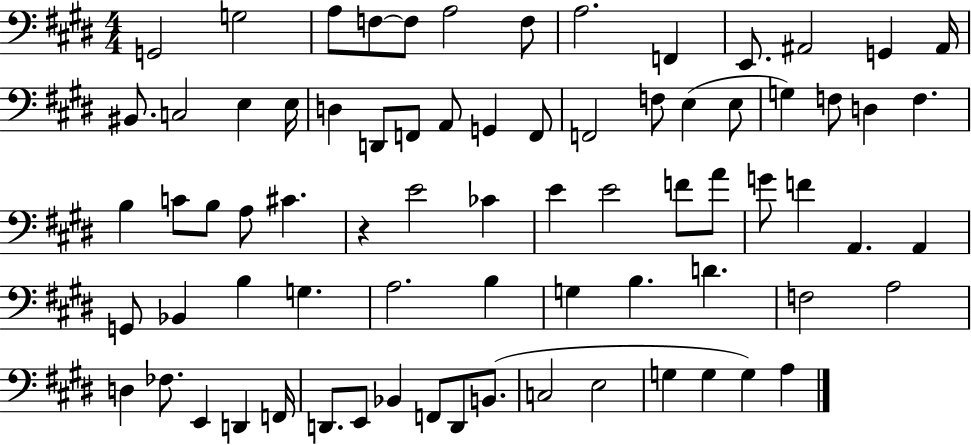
X:1
T:
M:4/4
L:1/8
K:E clef=bass
=G,,4 =G,4 | A, =F,- =F, A,4 =F, | A,6 =F,,2 | E,,3/2 ^A,,4 =G,,2 ^A,,/2 |
^B,,3/2 =C,4 E,2 E,/2 | =D,2 =D,, =F,, A,, =G,,2 =F,, | =F,,4 =F, (E,2 E, | =G,2) =F, =D,2 =F,3 |
B,2 =C B, A, ^C3 | z2 E4 _C2 | E2 E4 =F A | =G =F2 A,,3 A,,2 |
=G,, _B,,2 =B,2 =G,3 | A,6 B,2 | =G,2 B,3 =D3 | =F,4 A,4 |
=D,2 _F,3/2 E,,2 =D,,2 =F,,/2 | =D,,3/2 E,, _B,,2 =F,, =D,, (=B,,3/2 | =C,4 E,4 | =G,2 =G,2 =G,2) A,2 |]